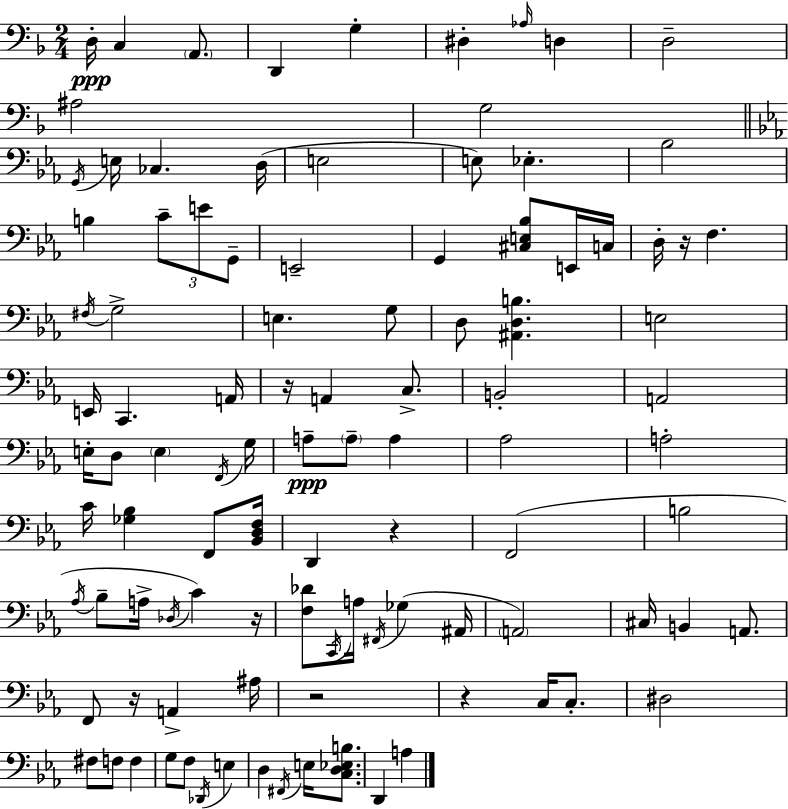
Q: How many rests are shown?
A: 7